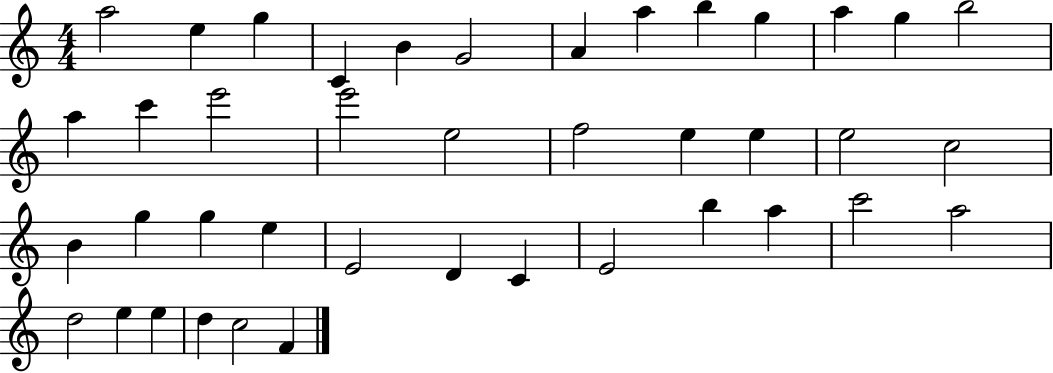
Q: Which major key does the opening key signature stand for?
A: C major